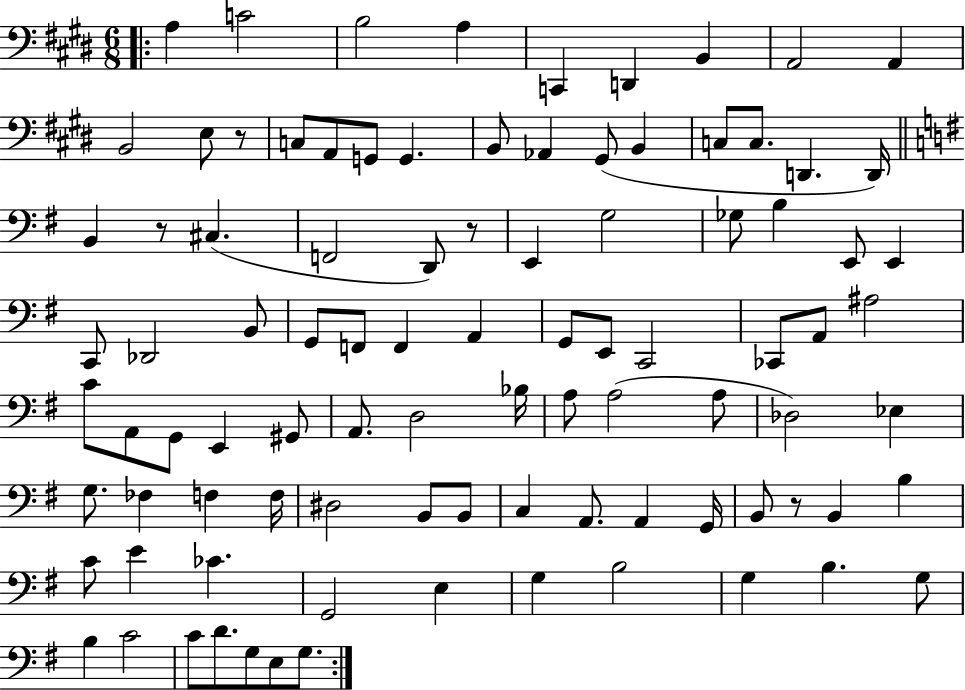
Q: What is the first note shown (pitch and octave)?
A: A3